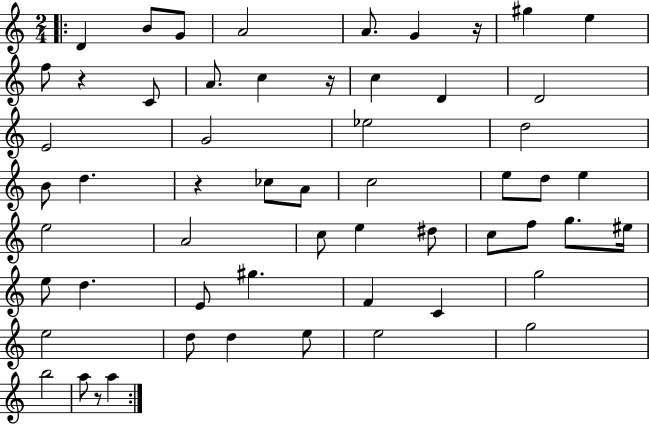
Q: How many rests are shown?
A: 5